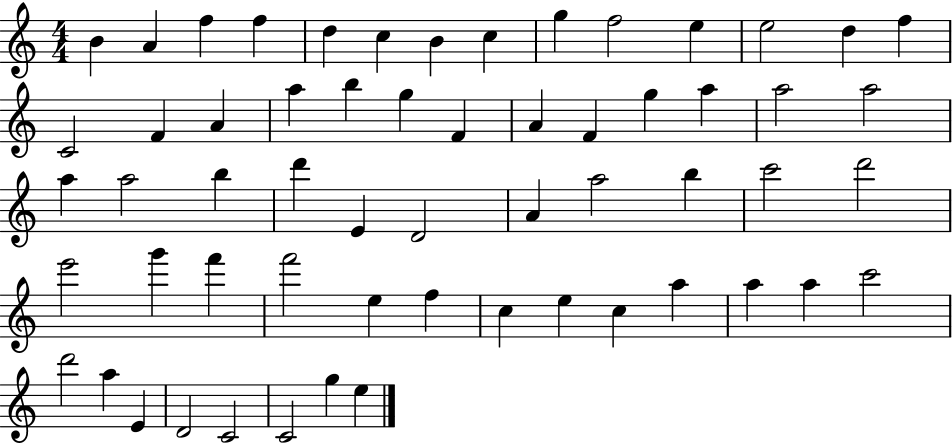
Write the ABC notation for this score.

X:1
T:
M:4/4
L:1/8
K:C
B2 A2 f2 f2 | d2 c2 B2 c2 | g2 f4 e2 | e4 d2 f2 |
C4 F2 A2 | a2 b2 g2 F2 | A2 F2 g2 a2 | a4 a4 |
a2 a4 b2 | d'2 E2 D4 | A2 a4 b2 | c'4 d'4 |
e'4 g'2 f'2 | f'4 e2 f2 | c2 e2 c2 a2 | a2 a2 c'4 |
d'4 a2 E2 | D4 C4 | C4 g2 e2 |]